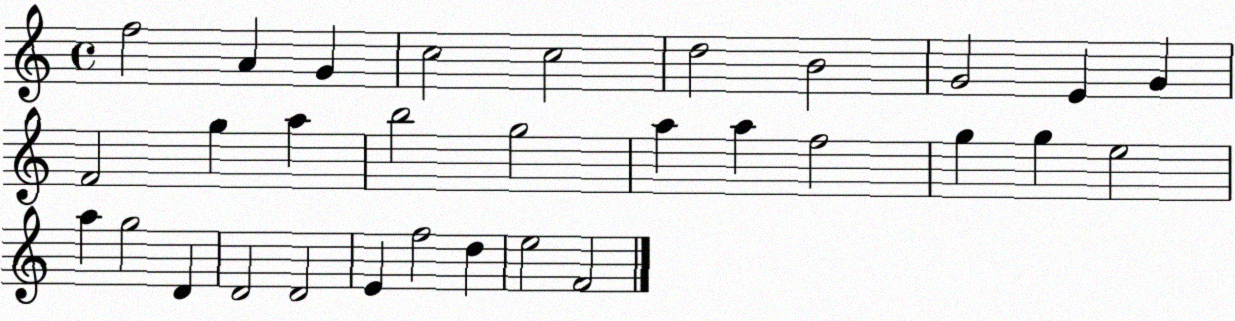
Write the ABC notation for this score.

X:1
T:
M:C
L:1/8
K:C
f4 A2 G2 | c4 c4 | d4 B4 | G4 E2 G2 |
F4 g2 a2 | b4 g4 | a2 a2 f4 | g2 g2 e4 |
a2 g4 D2 | D4 D4 | E2 f4 d2 | e4 F4 |]